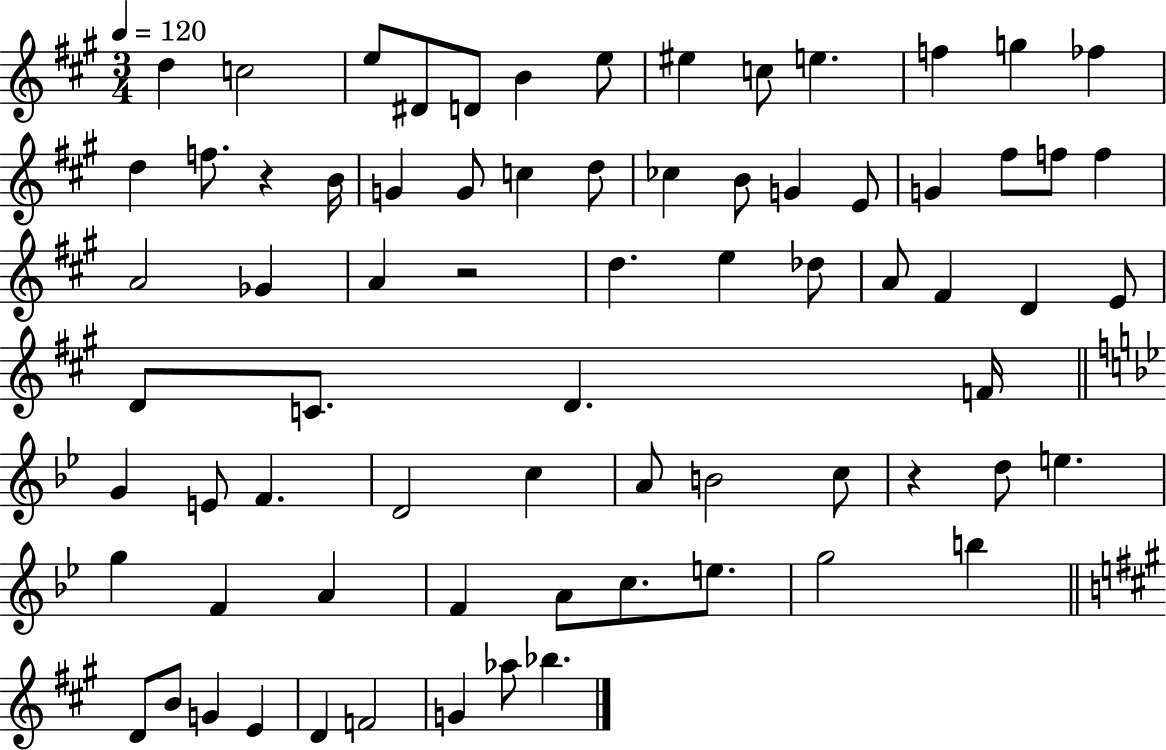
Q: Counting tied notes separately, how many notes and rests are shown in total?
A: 73